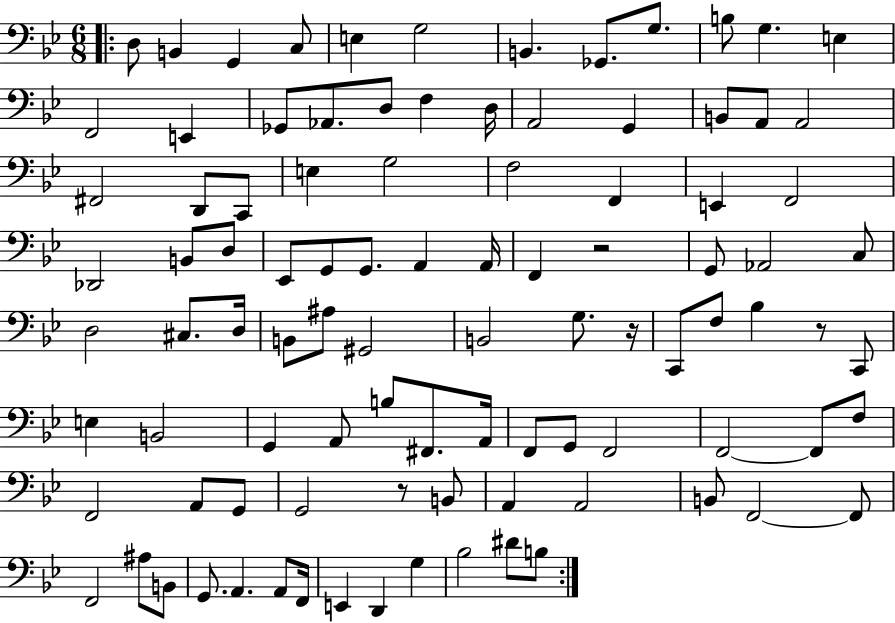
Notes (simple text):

D3/e B2/q G2/q C3/e E3/q G3/h B2/q. Gb2/e. G3/e. B3/e G3/q. E3/q F2/h E2/q Gb2/e Ab2/e. D3/e F3/q D3/s A2/h G2/q B2/e A2/e A2/h F#2/h D2/e C2/e E3/q G3/h F3/h F2/q E2/q F2/h Db2/h B2/e D3/e Eb2/e G2/e G2/e. A2/q A2/s F2/q R/h G2/e Ab2/h C3/e D3/h C#3/e. D3/s B2/e A#3/e G#2/h B2/h G3/e. R/s C2/e F3/e Bb3/q R/e C2/e E3/q B2/h G2/q A2/e B3/e F#2/e. A2/s F2/e G2/e F2/h F2/h F2/e F3/e F2/h A2/e G2/e G2/h R/e B2/e A2/q A2/h B2/e F2/h F2/e F2/h A#3/e B2/e G2/e. A2/q. A2/e F2/s E2/q D2/q G3/q Bb3/h D#4/e B3/e